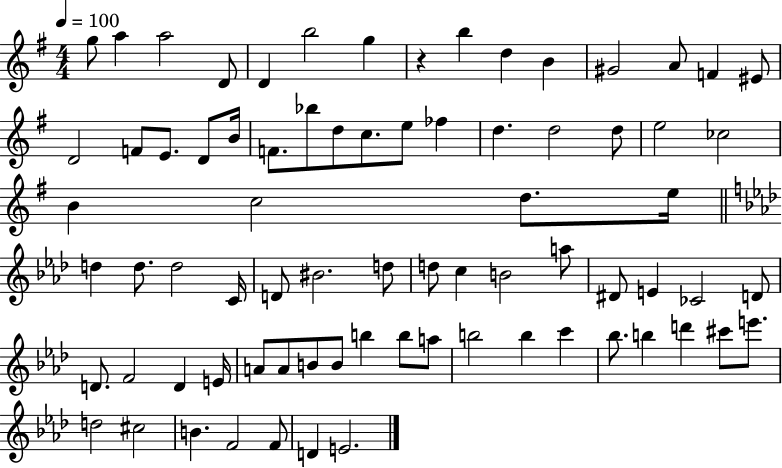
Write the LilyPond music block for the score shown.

{
  \clef treble
  \numericTimeSignature
  \time 4/4
  \key g \major
  \tempo 4 = 100
  g''8 a''4 a''2 d'8 | d'4 b''2 g''4 | r4 b''4 d''4 b'4 | gis'2 a'8 f'4 eis'8 | \break d'2 f'8 e'8. d'8 b'16 | f'8. bes''8 d''8 c''8. e''8 fes''4 | d''4. d''2 d''8 | e''2 ces''2 | \break b'4 c''2 d''8. e''16 | \bar "||" \break \key aes \major d''4 d''8. d''2 c'16 | d'8 bis'2. d''8 | d''8 c''4 b'2 a''8 | dis'8 e'4 ces'2 d'8 | \break d'8. f'2 d'4 e'16 | a'8 a'8 b'8 b'8 b''4 b''8 a''8 | b''2 b''4 c'''4 | bes''8. b''4 d'''4 cis'''8 e'''8. | \break d''2 cis''2 | b'4. f'2 f'8 | d'4 e'2. | \bar "|."
}